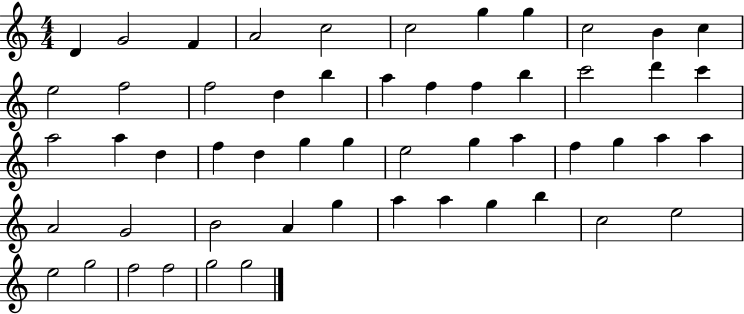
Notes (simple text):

D4/q G4/h F4/q A4/h C5/h C5/h G5/q G5/q C5/h B4/q C5/q E5/h F5/h F5/h D5/q B5/q A5/q F5/q F5/q B5/q C6/h D6/q C6/q A5/h A5/q D5/q F5/q D5/q G5/q G5/q E5/h G5/q A5/q F5/q G5/q A5/q A5/q A4/h G4/h B4/h A4/q G5/q A5/q A5/q G5/q B5/q C5/h E5/h E5/h G5/h F5/h F5/h G5/h G5/h